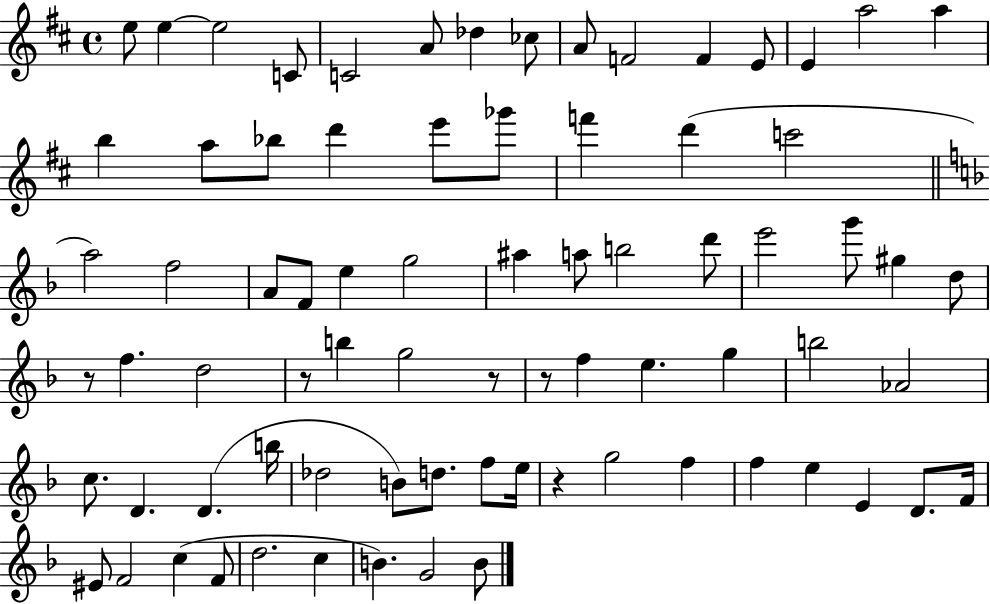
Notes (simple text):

E5/e E5/q E5/h C4/e C4/h A4/e Db5/q Cb5/e A4/e F4/h F4/q E4/e E4/q A5/h A5/q B5/q A5/e Bb5/e D6/q E6/e Gb6/e F6/q D6/q C6/h A5/h F5/h A4/e F4/e E5/q G5/h A#5/q A5/e B5/h D6/e E6/h G6/e G#5/q D5/e R/e F5/q. D5/h R/e B5/q G5/h R/e R/e F5/q E5/q. G5/q B5/h Ab4/h C5/e. D4/q. D4/q. B5/s Db5/h B4/e D5/e. F5/e E5/s R/q G5/h F5/q F5/q E5/q E4/q D4/e. F4/s E#4/e F4/h C5/q F4/e D5/h. C5/q B4/q. G4/h B4/e